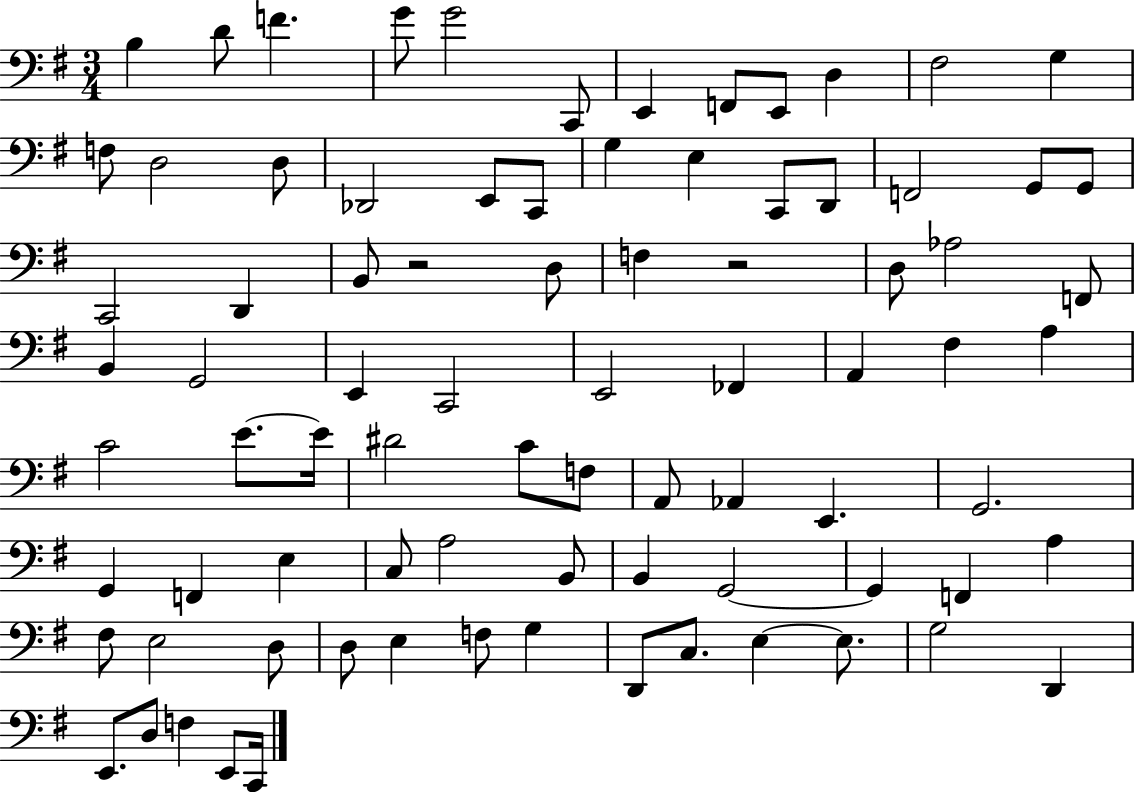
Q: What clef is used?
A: bass